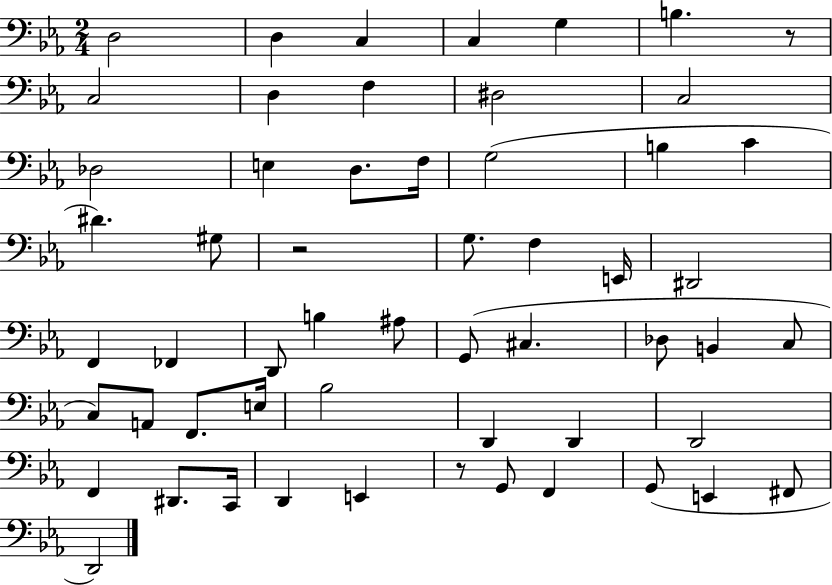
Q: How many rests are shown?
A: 3